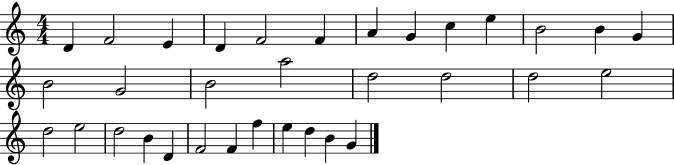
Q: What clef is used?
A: treble